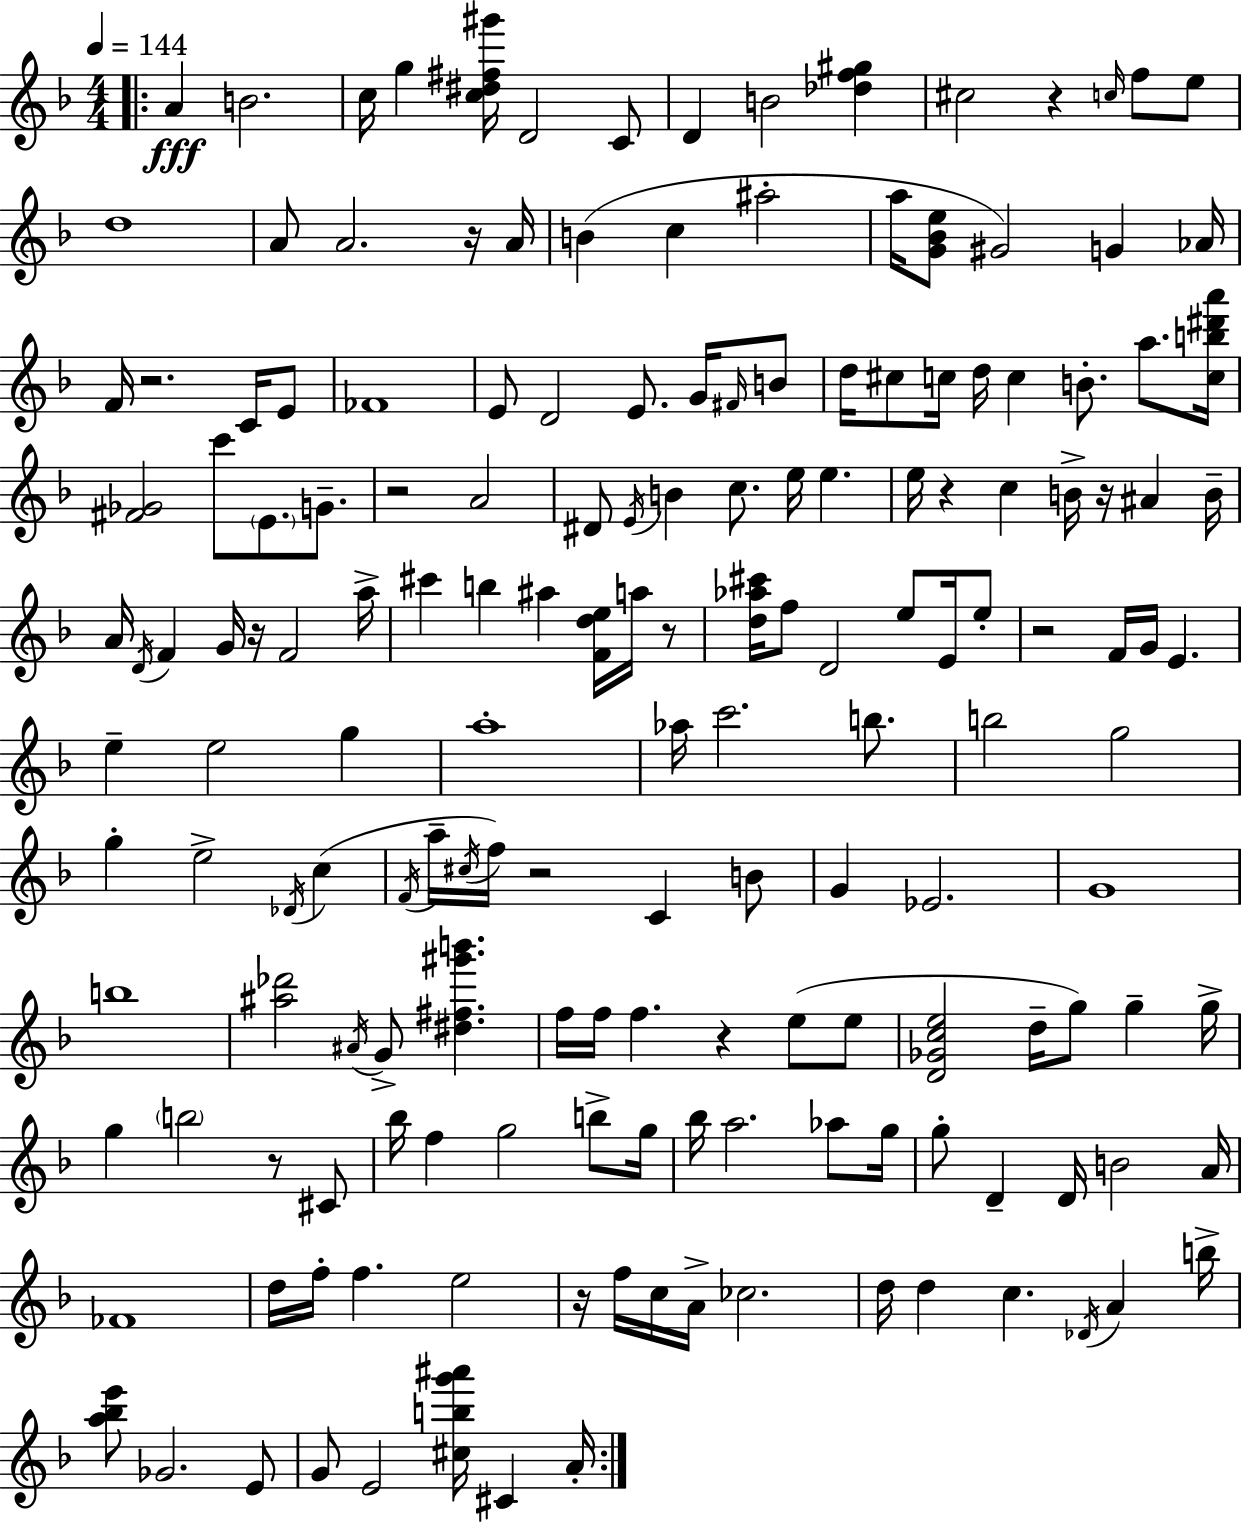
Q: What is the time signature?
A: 4/4